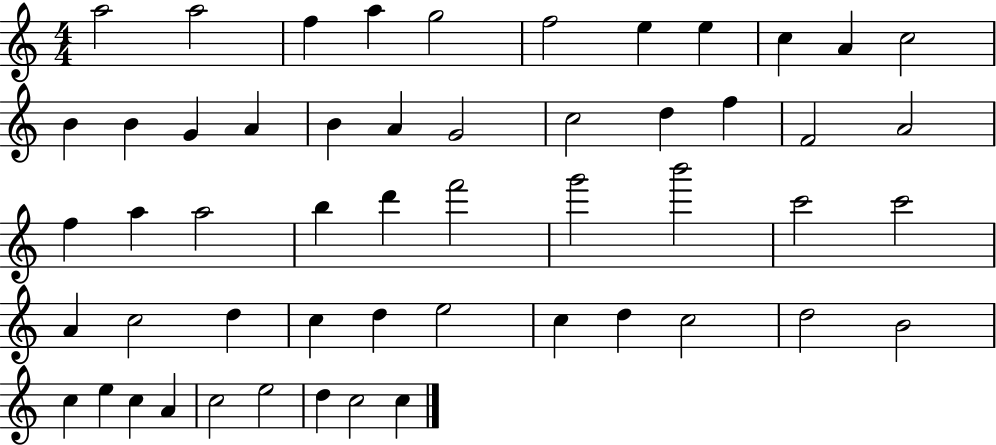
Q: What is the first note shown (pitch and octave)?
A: A5